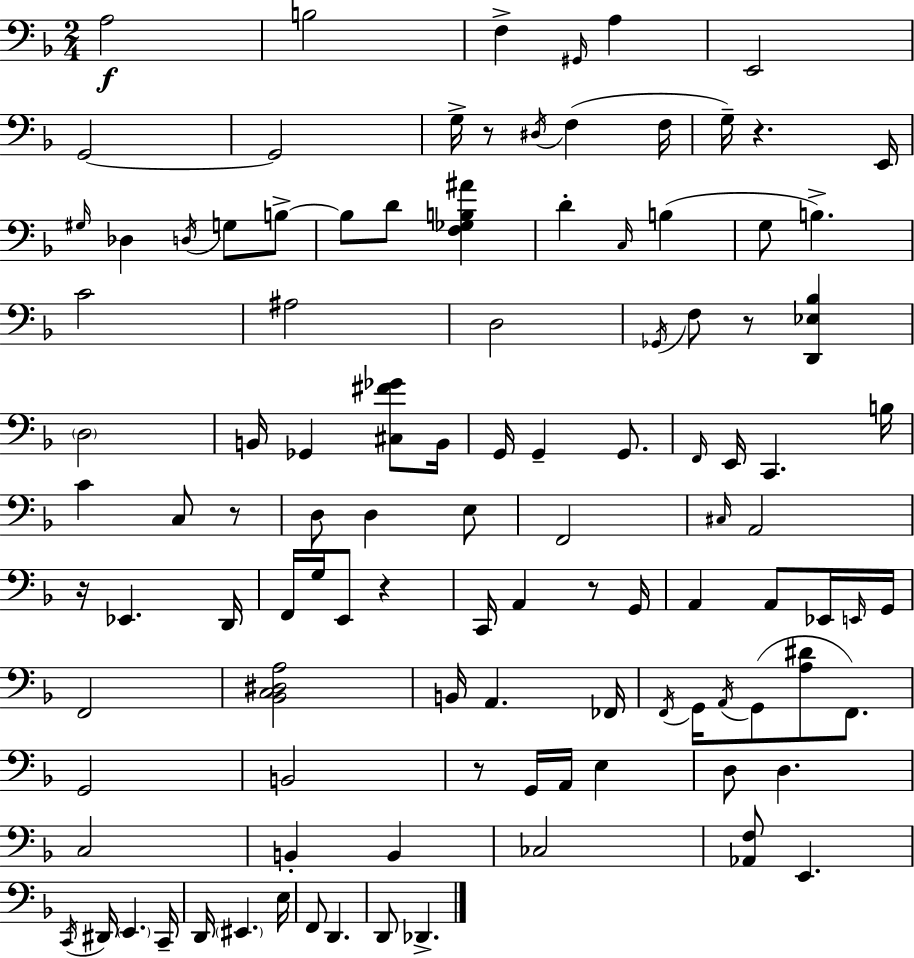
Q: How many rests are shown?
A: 8